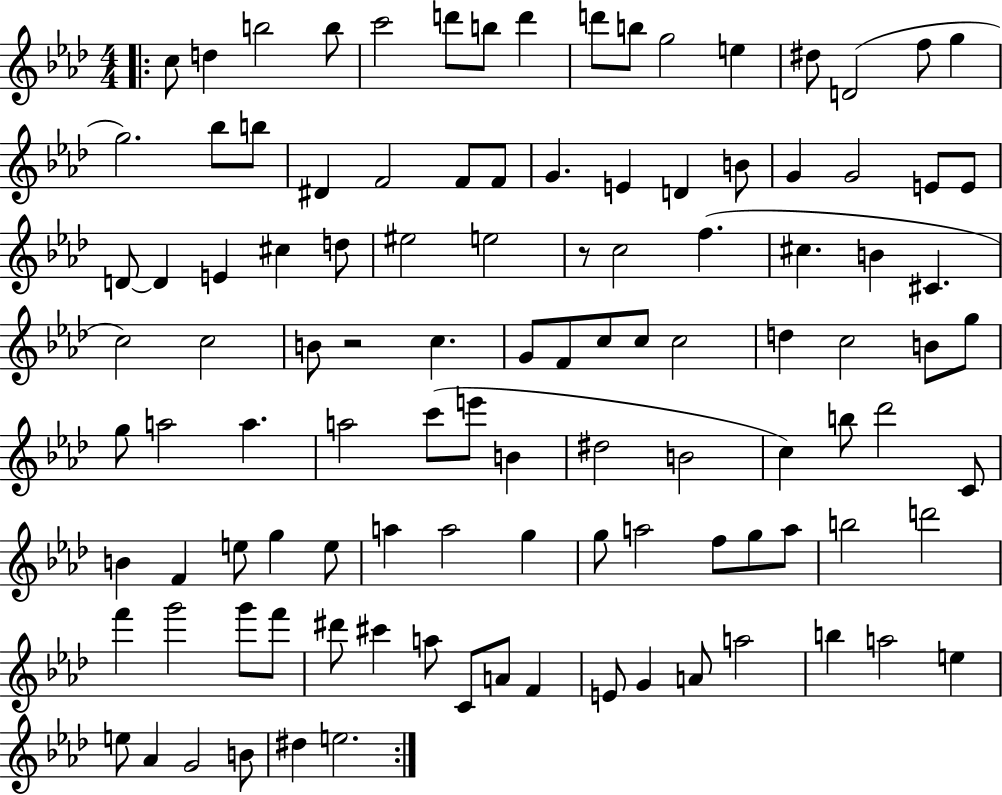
X:1
T:
M:4/4
L:1/8
K:Ab
|: c =d2 =b4 =b | c'4 =d' =b =d'2 | =d' =b g4 =e2 | ^d (=D4 f g2 |
g6) b =b | ^D2 F4 F F | G3 =E2 =D2 =B | G2 G4 =E =E |
=D- =D2 =E2 ^c2 =d | ^e4 =e4 | z c4 (f3 | ^c3 =B2 ^C3 |
c4) c4 | =B z4 c3 | G F c c c4 | =d2 c4 =B g |
g =a4 =a3 | =a4 (c' =e' =B2 | ^d4 =B4 | c2) =b d'4 C |
=B2 F2 =e g2 =e | =a2 =a4 g2 | g =a4 f g =a | =b4 =d'4 |
f'2 g'4 g' f' | ^d' ^c'2 =a =C =A F2 | =E G2 =A =a4 | =b2 =a4 =e2 |
=e A2 G4 =B | ^d2 =e6 :|